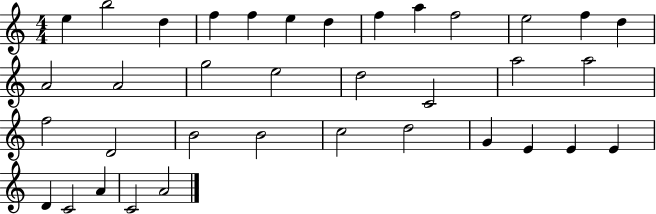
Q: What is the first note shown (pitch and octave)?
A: E5